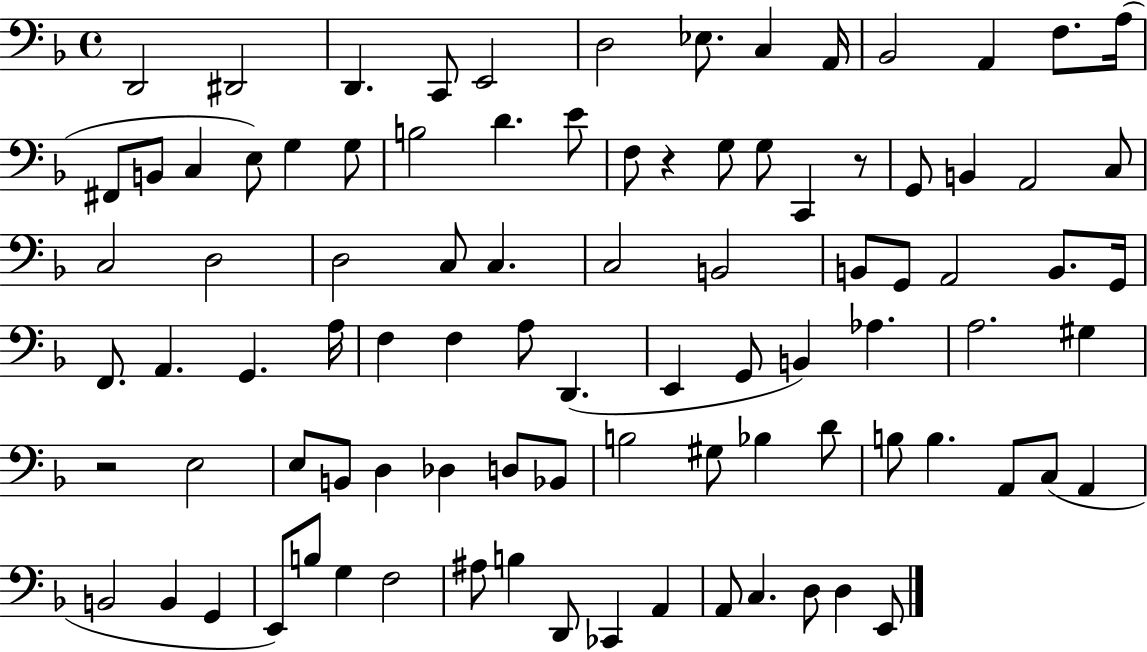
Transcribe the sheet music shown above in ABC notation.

X:1
T:
M:C
L:1/8
K:F clef=bass
D,,4 ^D,,4 | D,,3 C,, E,,4 | D,4 _E,3/2 C,2 A,,/2 | B,,4 A,,2 F,3/2 (A,/2 |
^F,, =B,, C,2 E,) G,2 G, | =B,4 D3 E | F, z2 G, G, C,,2 z | G,, =B,,2 A,,4 C, |
C,4 D,4 | D,4 C, C,3 | C,4 =B,,4 | =B,, G,, A,,4 =B,,3/2 G,,/2 |
F,,3/2 A,,3 G,,3 A,/2 | F,2 F,2 A, (D,,3 | E,,2 G,, =B,,2) _A,3 | A,6 ^G,2 |
z4 E,4 | E, =B,, D,2 _D,2 =D, _B,, | =B,4 ^G, _B,2 D | =B, =B,3 A,, (C, A,,2 |
=B,,4 =B,,2 G,,2 | E,,) =B, G,2 F,4 | ^A, =B,2 D,, _C,,2 =A,,2 | A,, C,3 D, D,2 E,, |]